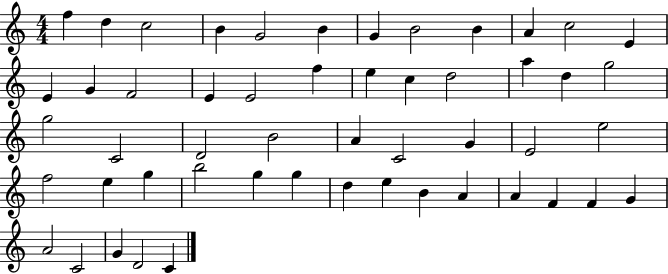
X:1
T:
M:4/4
L:1/8
K:C
f2 d2 c4 | B2 G4 B2 | G2 B4 B2 | A2 c4 E2 |
E2 G2 F4 | E2 E4 f2 | e2 c2 d4 | a2 d2 g4 |
g4 C4 | D4 B4 | A2 C4 G2 | E4 e4 |
f4 e2 g2 | b4 g2 g2 | d2 e2 B2 A2 | A2 F2 F2 G2 |
A4 C4 | G2 D4 C2 |]